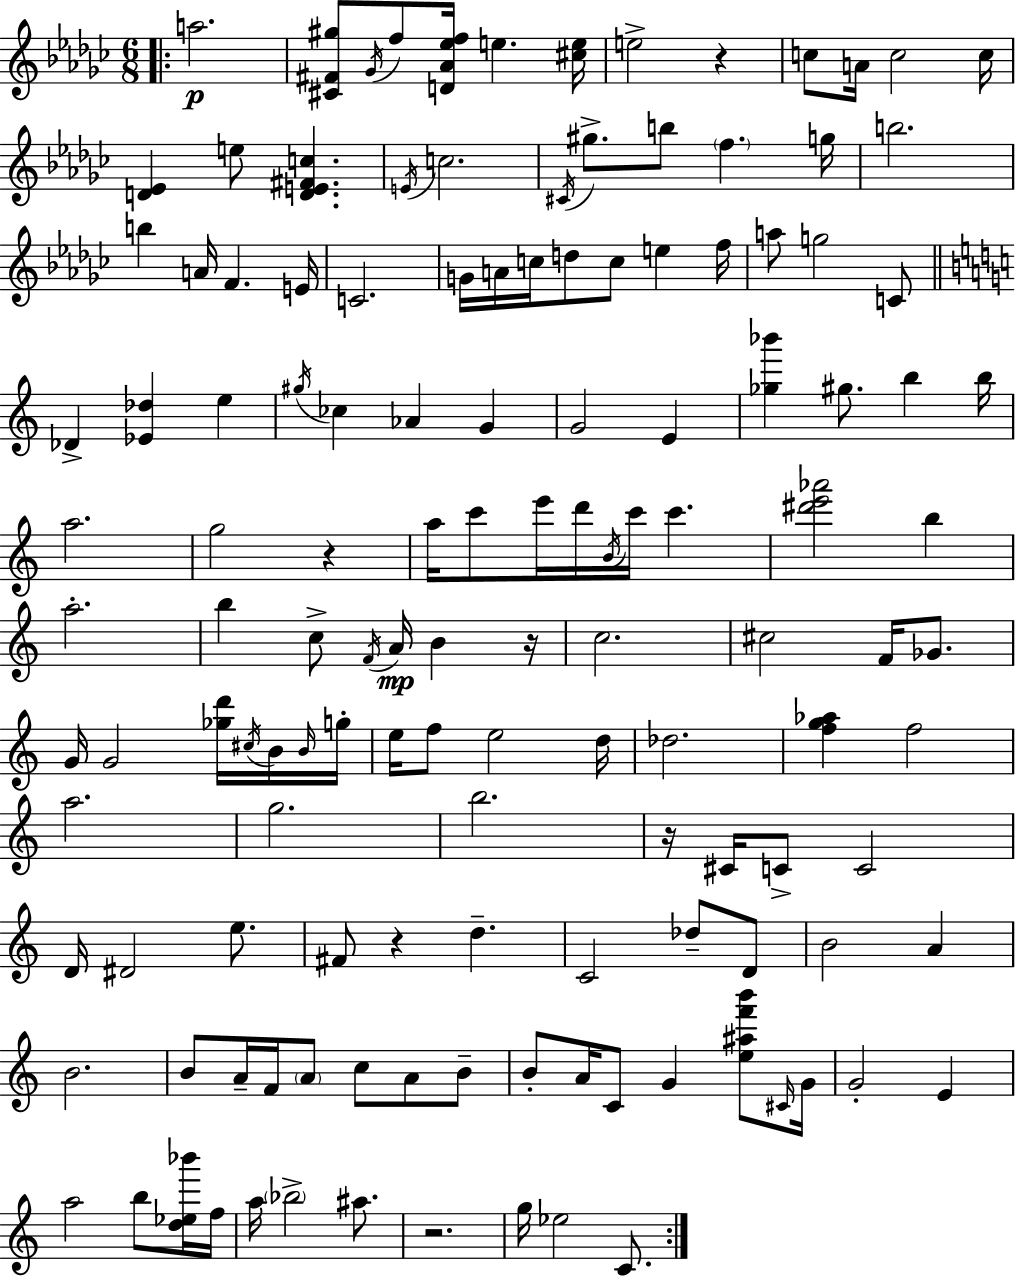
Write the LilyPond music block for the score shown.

{
  \clef treble
  \numericTimeSignature
  \time 6/8
  \key ees \minor
  \repeat volta 2 { \bar ".|:" a''2.\p | <cis' fis' gis''>8 \acciaccatura { ges'16 } f''8 <d' aes' ees'' f''>16 e''4. <cis'' e''>16 | e''2-> r4 | c''8 a'16 c''2 c''16 | \break <d' ees'>4 e''8 <d' e' fis' c''>4. | \acciaccatura { e'16 } c''2. | \acciaccatura { cis'16 } gis''8.-> b''8 \parenthesize f''4. g''16 | b''2. | \break b''4 a'16 f'4. e'16 | c'2. | g'16 a'16 c''16 d''8 c''8 e''4 f''16 | a''8 g''2 c'8 | \break \bar "||" \break \key a \minor des'4-> <ees' des''>4 e''4 | \acciaccatura { gis''16 } ces''4 aes'4 g'4 | g'2 e'4 | <ges'' bes'''>4 gis''8. b''4 b''16 | \break a''2. | g''2 r4 | a''16 c'''8 e'''16 d'''16 \acciaccatura { b'16 } c'''16 c'''4. | <dis''' e''' aes'''>2 b''4 | \break a''2.-. | b''4 c''8-> \acciaccatura { f'16 }\mp a'16 b'4 r16 | c''2. | cis''2 f'16 ges'8. | \break g'16 g'2 <ges'' d'''>16 \acciaccatura { cis''16 } b'16 \grace { b'16 } g''16-. | e''16 f''8 e''2 d''16 | des''2. | <f'' g'' aes''>4 f''2 | \break a''2. | g''2. | b''2. | r16 cis'16 c'8-> c'2 | \break d'16 dis'2 e''8. | fis'8 r4 d''4.-- | c'2 des''8-- d'8 | b'2 a'4 | \break b'2. | b'8 a'16-- f'16 \parenthesize a'8 c''8 a'8 b'8-- | b'8-. a'16 c'8 g'4 <e'' ais'' f''' b'''>8 \grace { cis'16 } g'16 | g'2-. e'4 | \break a''2 b''8 <d'' ees'' bes'''>16 f''16 | a''16 \parenthesize bes''2-> ais''8. | r2. | g''16 ees''2 c'8. | \break }
}